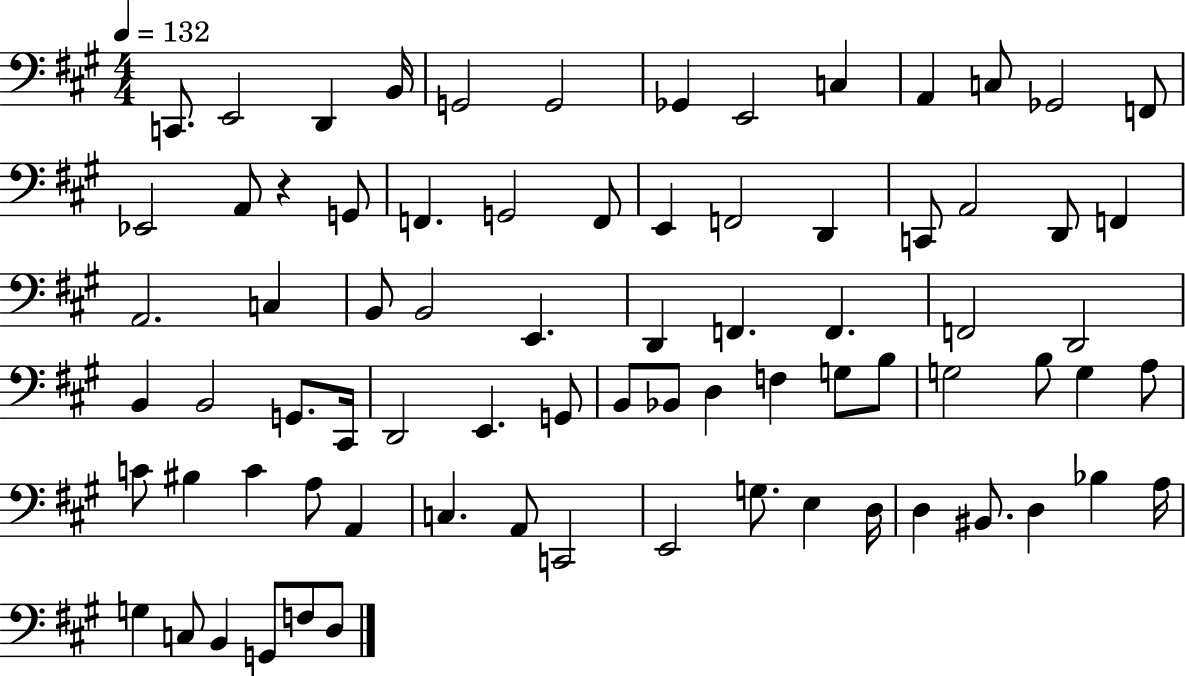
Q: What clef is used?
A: bass